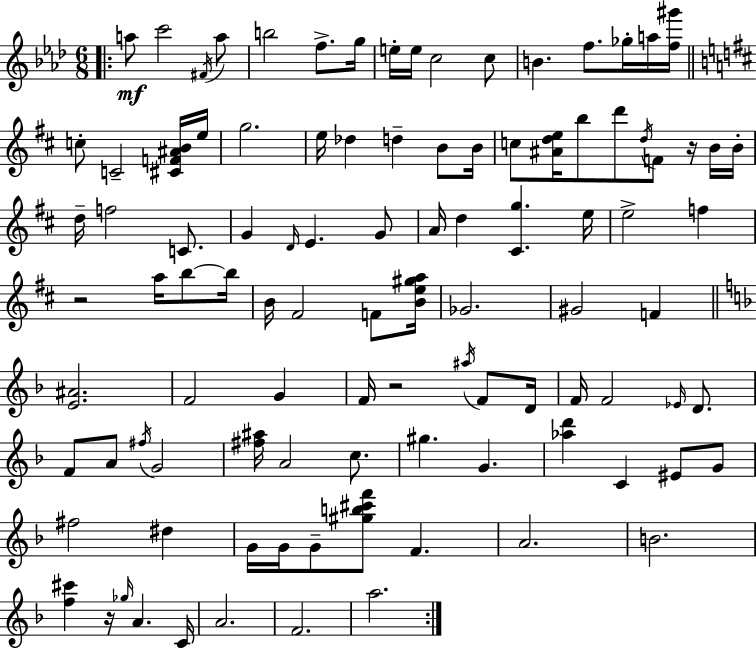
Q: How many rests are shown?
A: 4